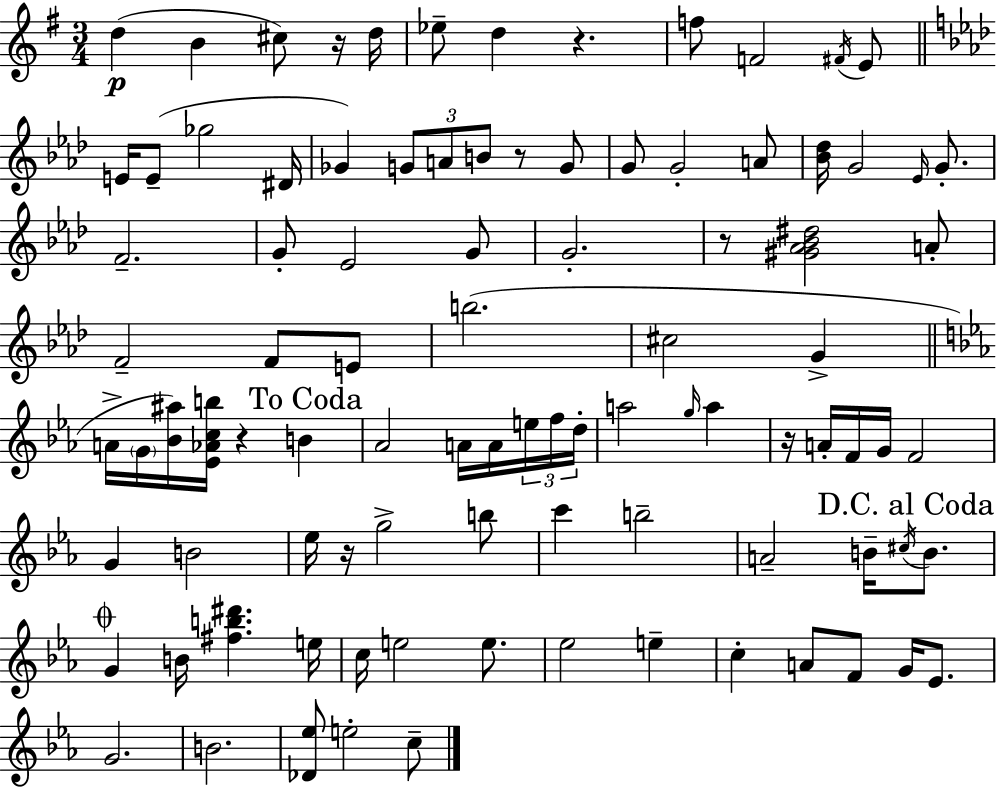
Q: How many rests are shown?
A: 7